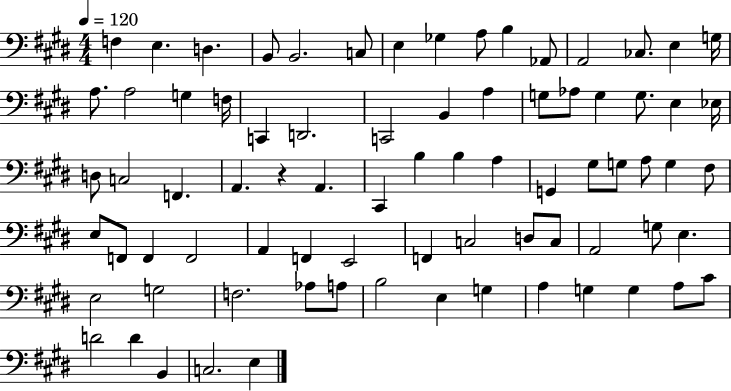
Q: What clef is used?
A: bass